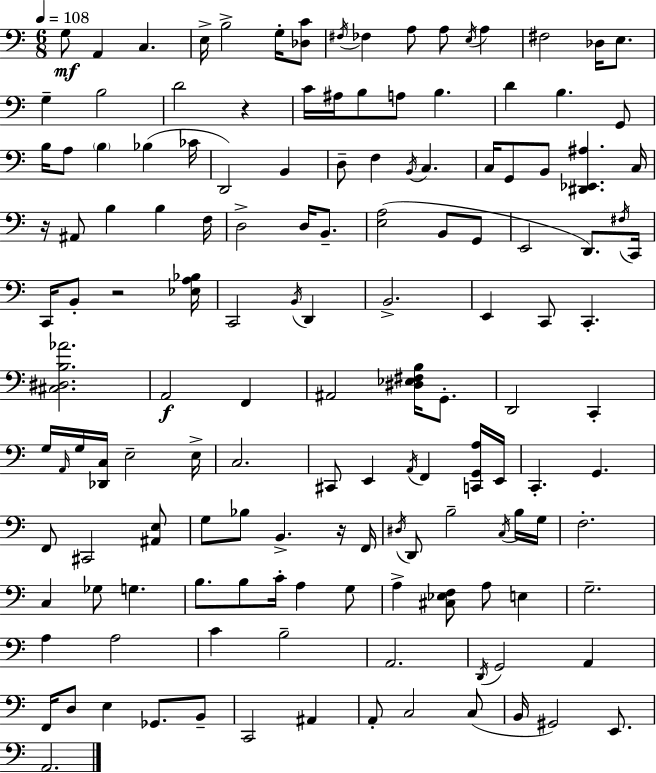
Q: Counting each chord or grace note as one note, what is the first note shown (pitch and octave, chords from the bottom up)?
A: G3